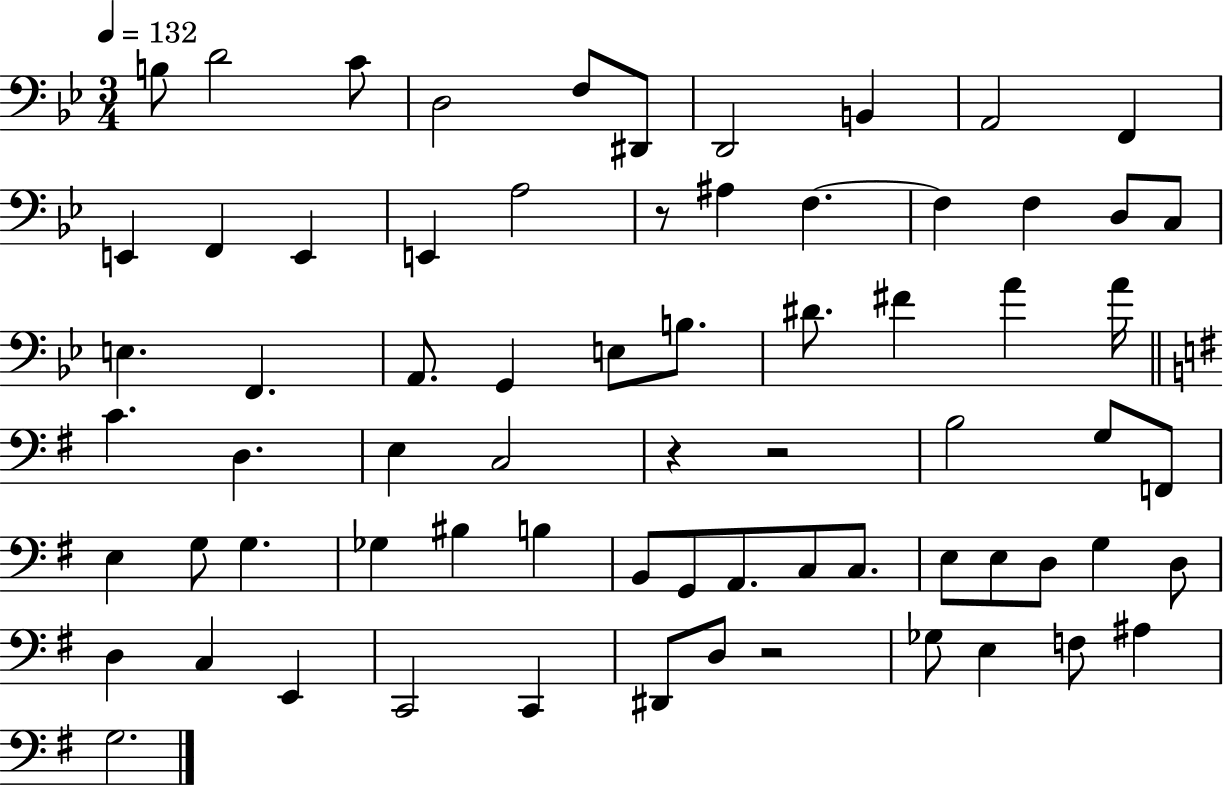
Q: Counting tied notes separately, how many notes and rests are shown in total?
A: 70